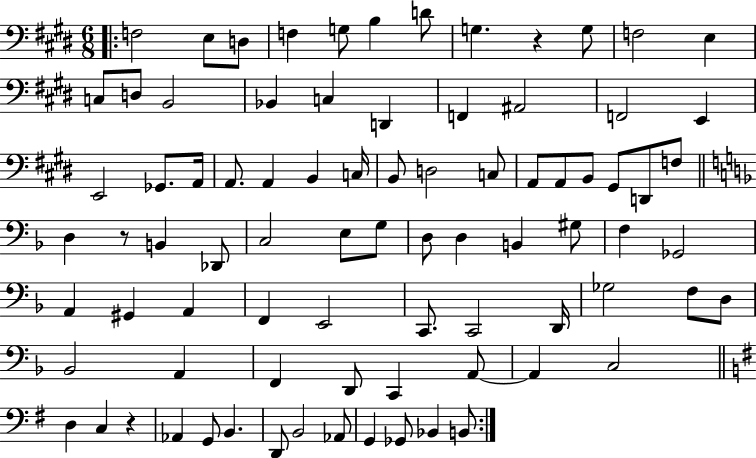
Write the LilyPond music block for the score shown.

{
  \clef bass
  \numericTimeSignature
  \time 6/8
  \key e \major
  \repeat volta 2 { \bar ".|:" f2 e8 d8 | f4 g8 b4 d'8 | g4. r4 g8 | f2 e4 | \break c8 d8 b,2 | bes,4 c4 d,4 | f,4 ais,2 | f,2 e,4 | \break e,2 ges,8. a,16 | a,8. a,4 b,4 c16 | b,8 d2 c8 | a,8 a,8 b,8 gis,8 d,8 f8 | \break \bar "||" \break \key d \minor d4 r8 b,4 des,8 | c2 e8 g8 | d8 d4 b,4 gis8 | f4 ges,2 | \break a,4 gis,4 a,4 | f,4 e,2 | c,8. c,2 d,16 | ges2 f8 d8 | \break bes,2 a,4 | f,4 d,8 c,4 a,8~ | a,4 c2 | \bar "||" \break \key g \major d4 c4 r4 | aes,4 g,8 b,4. | d,8 b,2 aes,8 | g,4 ges,8 bes,4 b,8 | \break }
}